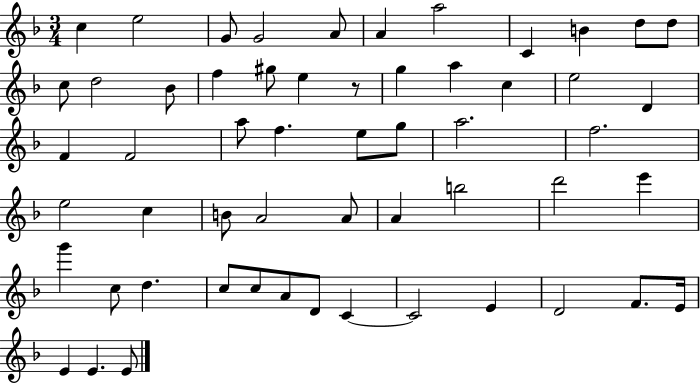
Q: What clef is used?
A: treble